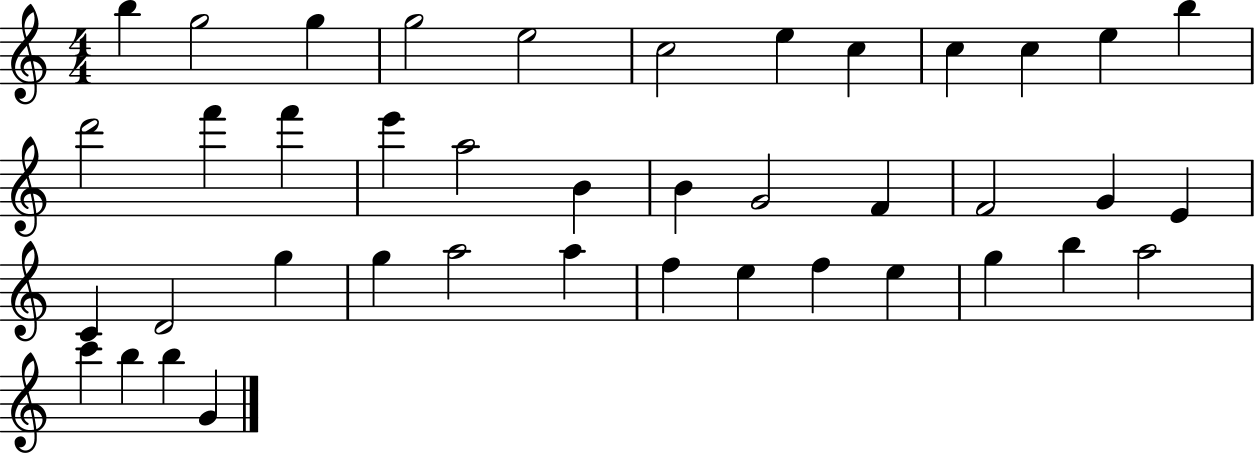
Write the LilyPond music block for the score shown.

{
  \clef treble
  \numericTimeSignature
  \time 4/4
  \key c \major
  b''4 g''2 g''4 | g''2 e''2 | c''2 e''4 c''4 | c''4 c''4 e''4 b''4 | \break d'''2 f'''4 f'''4 | e'''4 a''2 b'4 | b'4 g'2 f'4 | f'2 g'4 e'4 | \break c'4 d'2 g''4 | g''4 a''2 a''4 | f''4 e''4 f''4 e''4 | g''4 b''4 a''2 | \break c'''4 b''4 b''4 g'4 | \bar "|."
}